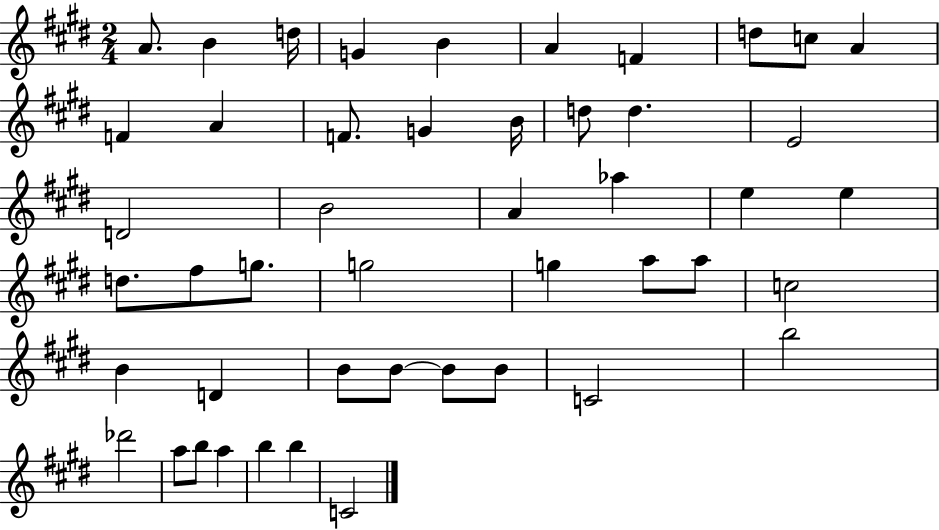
{
  \clef treble
  \numericTimeSignature
  \time 2/4
  \key e \major
  a'8. b'4 d''16 | g'4 b'4 | a'4 f'4 | d''8 c''8 a'4 | \break f'4 a'4 | f'8. g'4 b'16 | d''8 d''4. | e'2 | \break d'2 | b'2 | a'4 aes''4 | e''4 e''4 | \break d''8. fis''8 g''8. | g''2 | g''4 a''8 a''8 | c''2 | \break b'4 d'4 | b'8 b'8~ b'8 b'8 | c'2 | b''2 | \break des'''2 | a''8 b''8 a''4 | b''4 b''4 | c'2 | \break \bar "|."
}